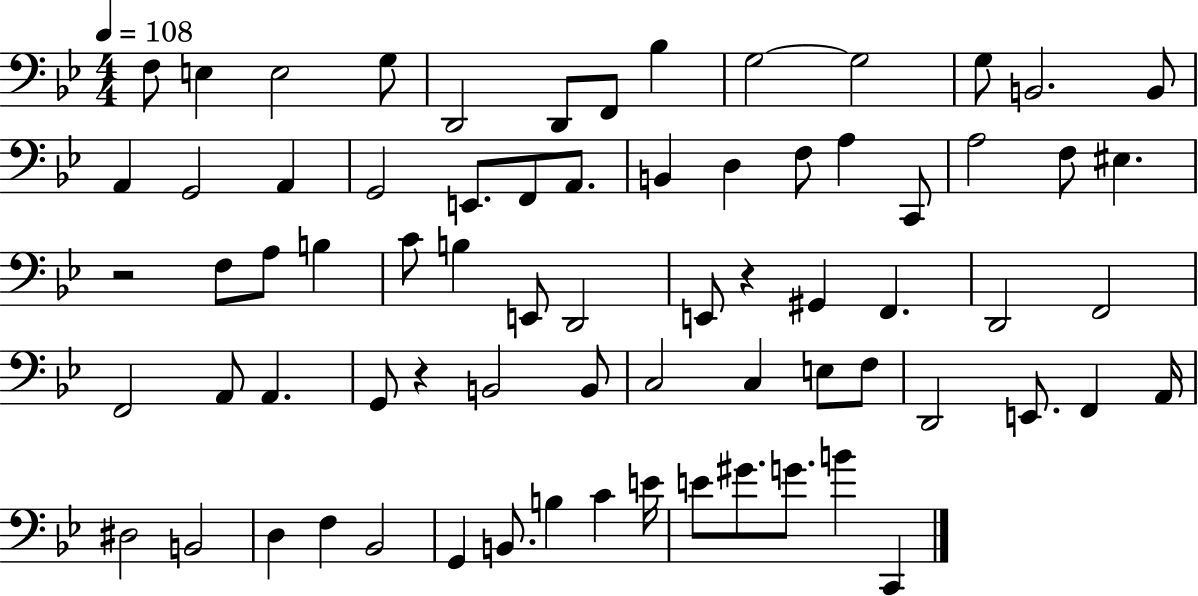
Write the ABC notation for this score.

X:1
T:
M:4/4
L:1/8
Q:1/4=108
K:Bb clef=bass
F, =E,2 =E,4 G, | D,,4 D,, F,, B,2 | G,4- G,4 | G, =B,,6 =B,, |
A,,2 G,,4 A,,2 | G,,4 =E,,3/2 F,, A,,3/2 | =B,,2 D,2 F, A,2 C,, | A,4 F, ^E,3 |
z4 F, A, =B,2 | C =B,2 =E,, D,,4 | =E,, z2 ^G,,2 F,,3 | D,,4 F,,4 |
F,,4 A,, A,,3 | G,, z2 =B,,4 =B,, | C,4 C,2 =E, F, | D,,4 =E,,3/2 F,,2 A,,/2 |
^D,4 =B,,4 | D,2 F,2 B,,4 | G,,2 =B,,3/2 =B,2 C2 =E/2 | =E ^G3/2 =G3/2 =B2 C,,2 |]